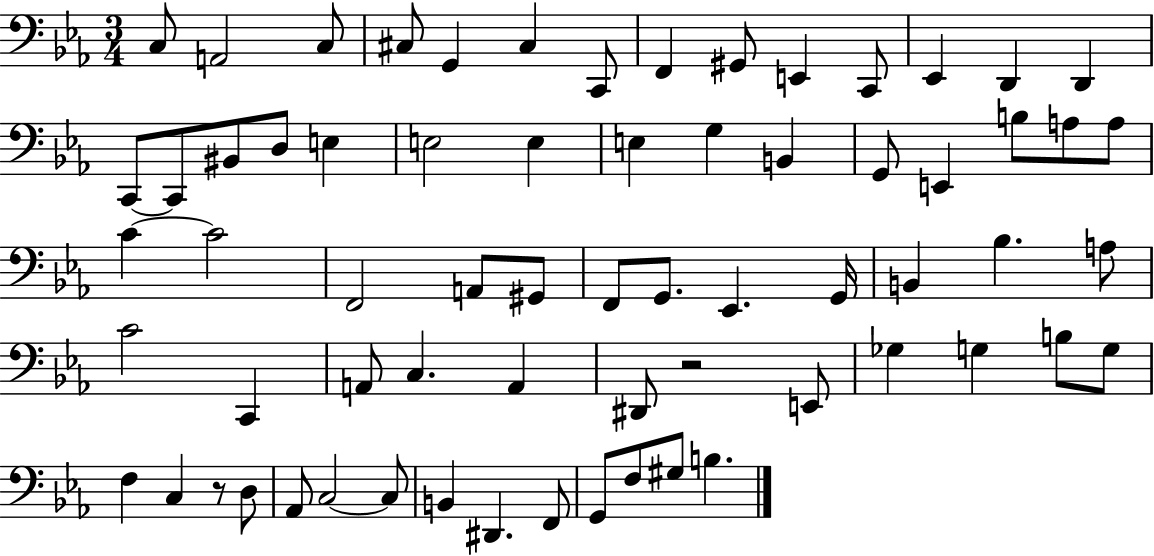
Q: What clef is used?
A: bass